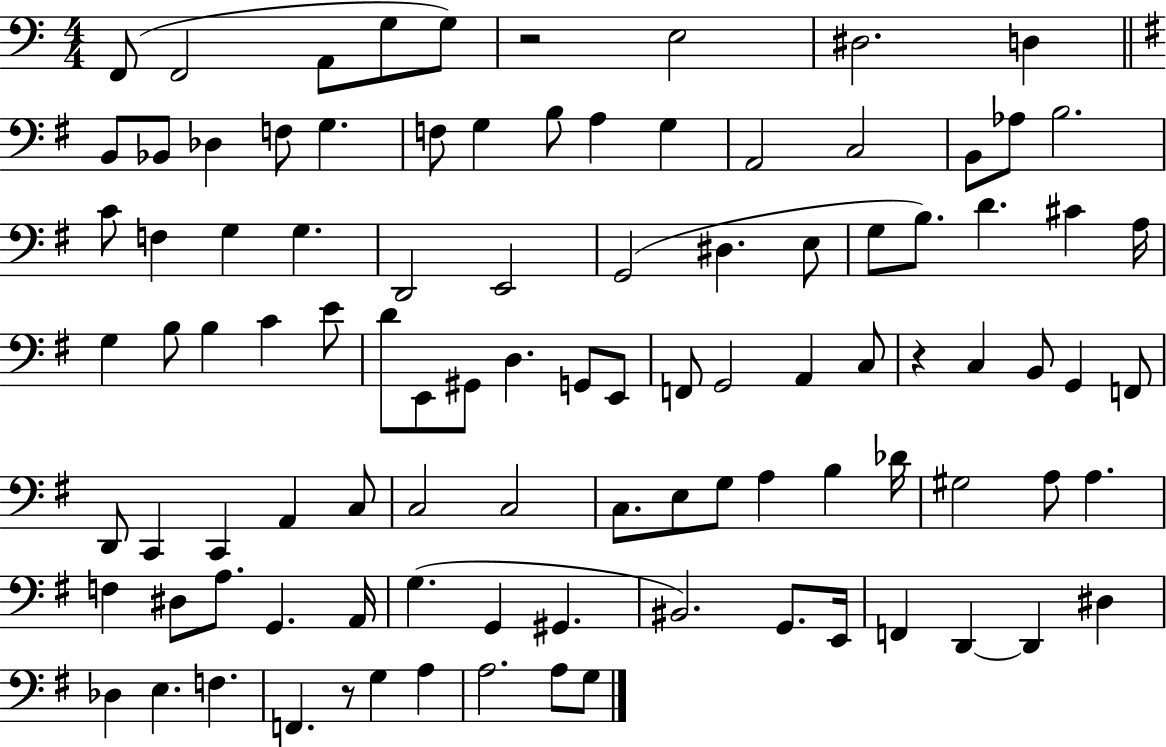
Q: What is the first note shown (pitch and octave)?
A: F2